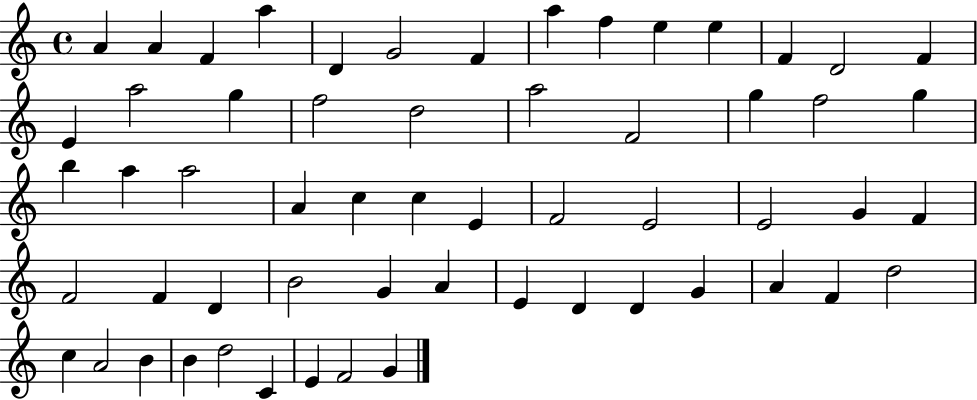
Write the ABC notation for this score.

X:1
T:
M:C
L:1/8
K:C
A2 A2 F2 a2 | D2 G4 F2 | a2 f2 e2 e2 | F2 D4 F2 |
E2 a4 g2 | f4 d4 | a4 F4 | g2 f4 g2 |
b2 a2 a4 | A2 c2 c2 E2 | F4 E4 | E4 G2 F2 |
F4 F2 D2 | B4 G2 A2 | E2 D2 D2 G2 | A2 F2 d4 |
c2 A4 B2 | B2 d4 C2 | E2 F4 G2 |]